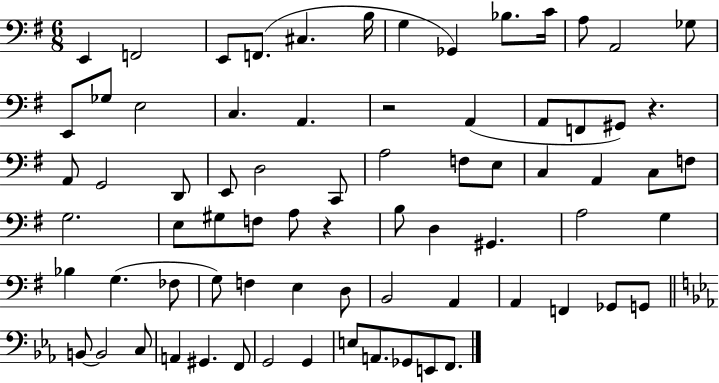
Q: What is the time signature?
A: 6/8